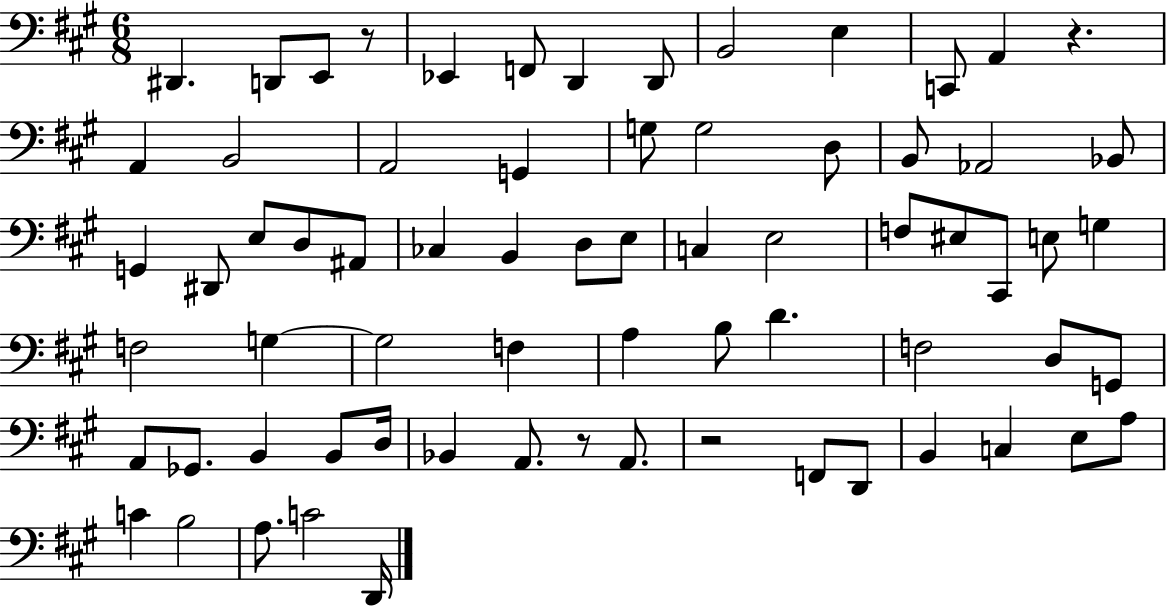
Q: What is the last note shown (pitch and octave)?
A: D2